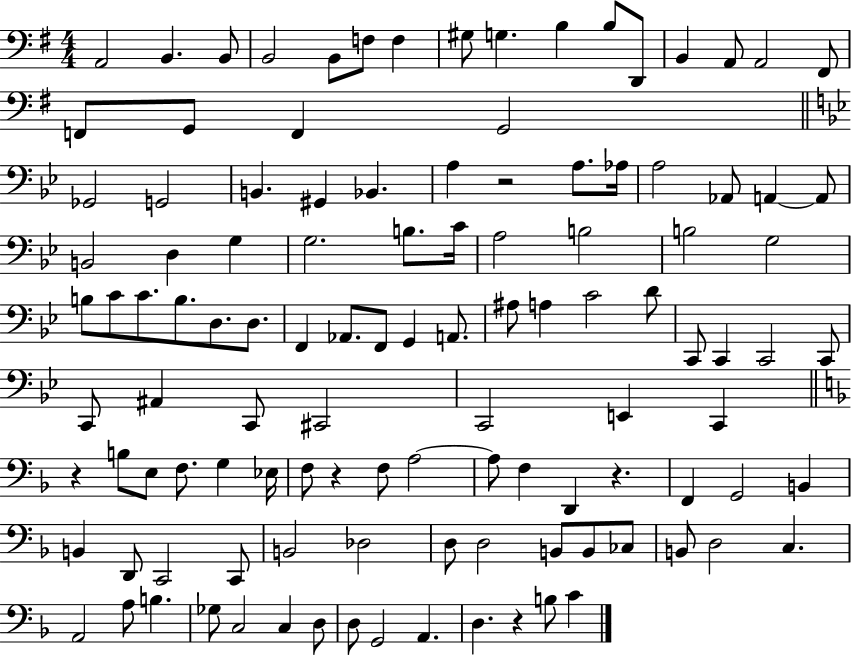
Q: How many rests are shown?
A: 5